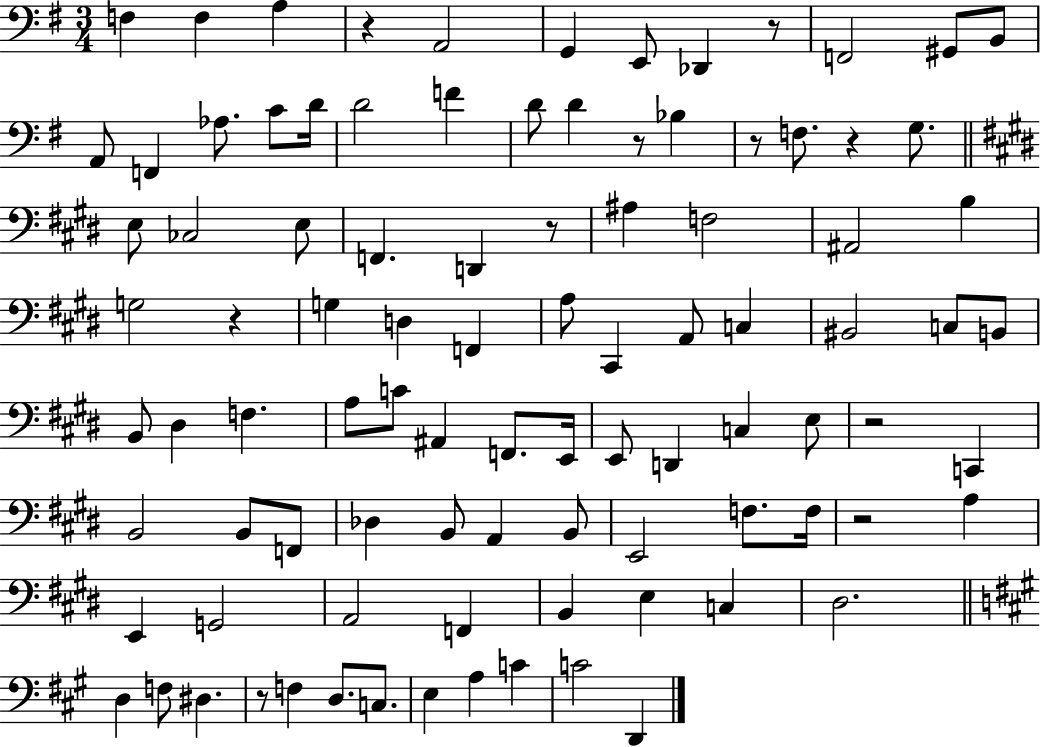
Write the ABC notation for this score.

X:1
T:
M:3/4
L:1/8
K:G clef=bass
=F,2 =F,2 A,2 | z2 A,,4 | G,,2 E,, _D,,2 z | =F,,4 ^G,, B,, |
A,, =F,,2 _A,3/2 C D/2 | D4 =F2 | D D2 z _B,2 | z =F,3/2 z2 G,3/2 ||
K:E clef=bass
E, _C,4 E, | =F,,3 =D,,2 z | ^A,2 =F,4 | ^A,,4 B,2 |
=G,4 z2 | =G,2 =D,2 =F,,2 | A, C,,2 A,, =C,2 | ^B,,4 =C, =B,, |
B,, D,2 =F,3 | A, =C ^A,,2 =F,,3/2 E,,/2 | E,, =D,,2 =C,2 E, | z4 =C,,2 |
B,,4 B,, =F,, | _D,2 B,, A,,2 B,, | E,,4 =F,3/2 =F,/2 | z4 A,2 |
E,,2 =G,,4 | A,,4 =F,,2 | B,,2 E,2 =C,2 | D,6 ||
K:A clef=bass
D,2 =F, ^D,3 | z =F,2 D,3/2 =C,3/2 | E,2 A,2 =C2 | =C4 D,,2 |]